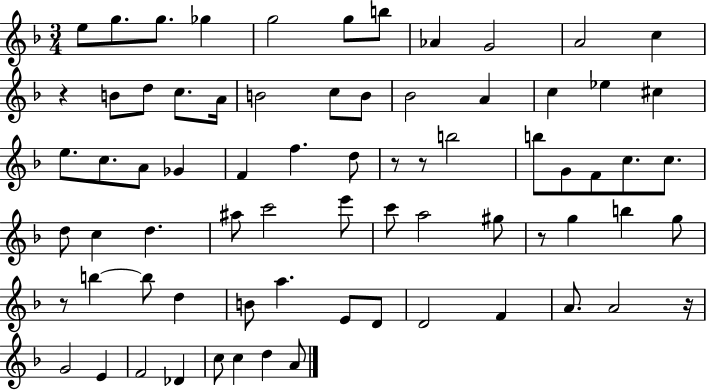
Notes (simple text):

E5/e G5/e. G5/e. Gb5/q G5/h G5/e B5/e Ab4/q G4/h A4/h C5/q R/q B4/e D5/e C5/e. A4/s B4/h C5/e B4/e Bb4/h A4/q C5/q Eb5/q C#5/q E5/e. C5/e. A4/e Gb4/q F4/q F5/q. D5/e R/e R/e B5/h B5/e G4/e F4/e C5/e. C5/e. D5/e C5/q D5/q. A#5/e C6/h E6/e C6/e A5/h G#5/e R/e G5/q B5/q G5/e R/e B5/q B5/e D5/q B4/e A5/q. E4/e D4/e D4/h F4/q A4/e. A4/h R/s G4/h E4/q F4/h Db4/q C5/e C5/q D5/q A4/e